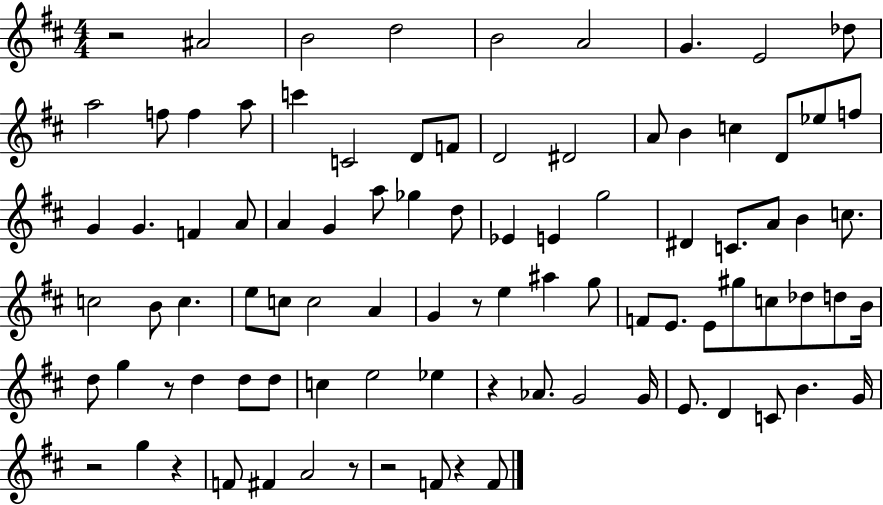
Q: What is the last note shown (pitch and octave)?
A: F4